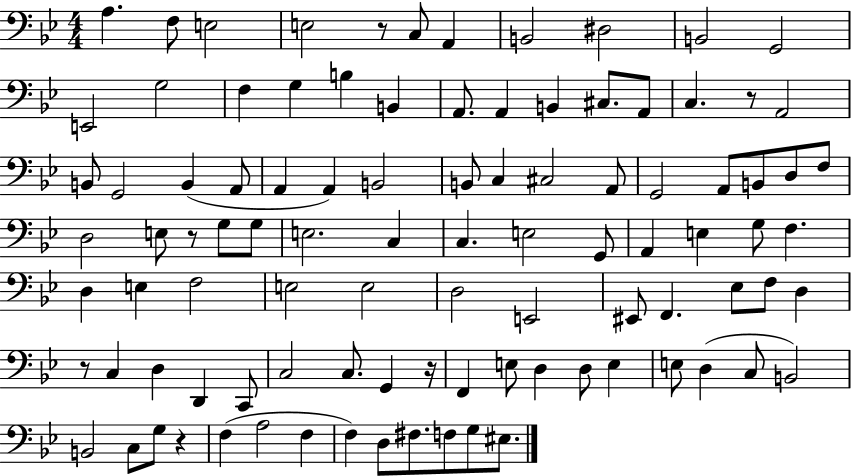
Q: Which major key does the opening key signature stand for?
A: Bb major